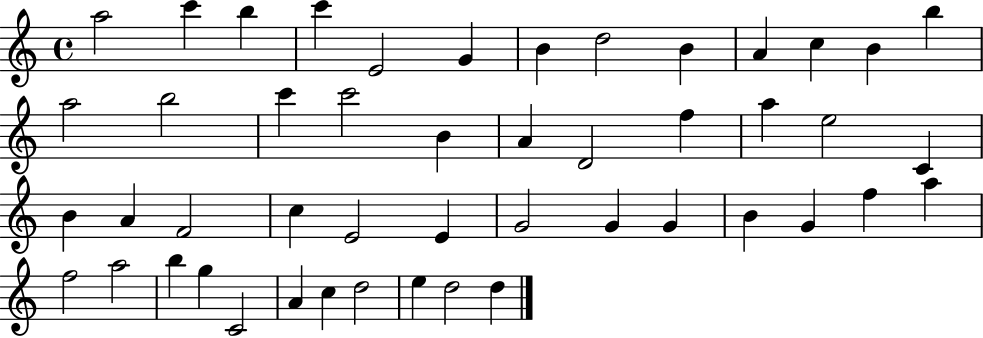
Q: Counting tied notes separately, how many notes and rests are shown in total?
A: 48